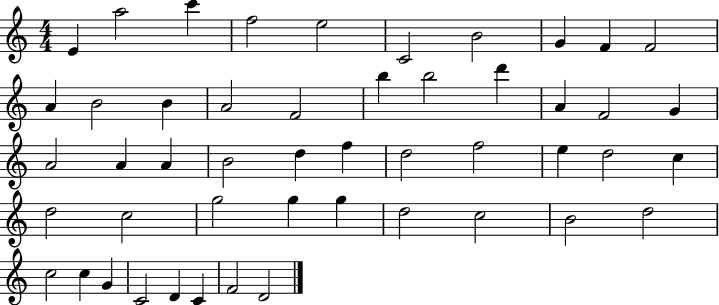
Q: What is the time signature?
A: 4/4